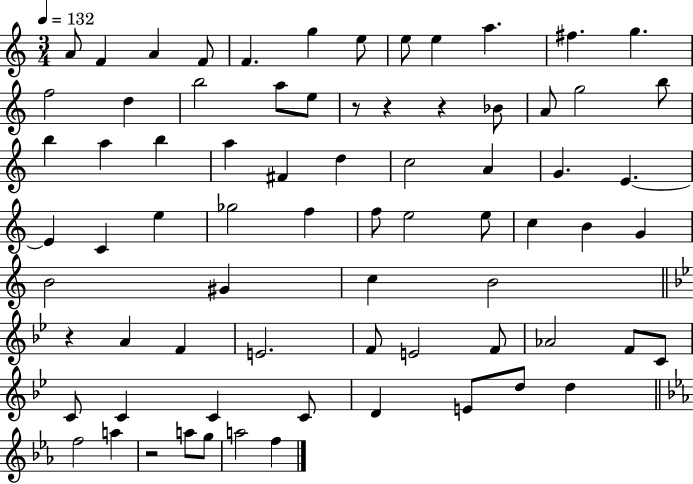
A4/e F4/q A4/q F4/e F4/q. G5/q E5/e E5/e E5/q A5/q. F#5/q. G5/q. F5/h D5/q B5/h A5/e E5/e R/e R/q R/q Bb4/e A4/e G5/h B5/e B5/q A5/q B5/q A5/q F#4/q D5/q C5/h A4/q G4/q. E4/q. E4/q C4/q E5/q Gb5/h F5/q F5/e E5/h E5/e C5/q B4/q G4/q B4/h G#4/q C5/q B4/h R/q A4/q F4/q E4/h. F4/e E4/h F4/e Ab4/h F4/e C4/e C4/e C4/q C4/q C4/e D4/q E4/e D5/e D5/q F5/h A5/q R/h A5/e G5/e A5/h F5/q